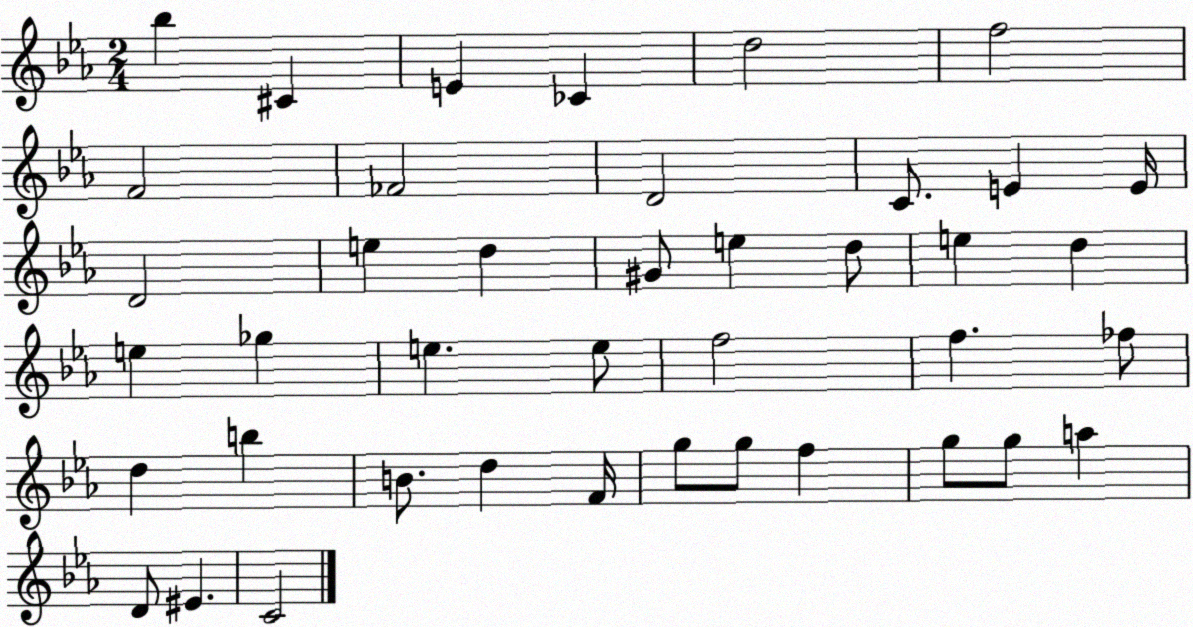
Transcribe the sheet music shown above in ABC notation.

X:1
T:
M:2/4
L:1/8
K:Eb
b2 ^C2 | =E2 _C2 | d4 | f4 |
F4 | _F4 | D4 | C3/2 =E2 =E/2 |
D4 | =e2 d2 | ^G =e2 d | =e2 d2 |
=e2 _g2 | =e3 =e | f4 | f3 _f |
d2 =b2 | =B3/2 d2 F/2 | g g f2 | g g =a2 |
D ^E3 | C4 |]